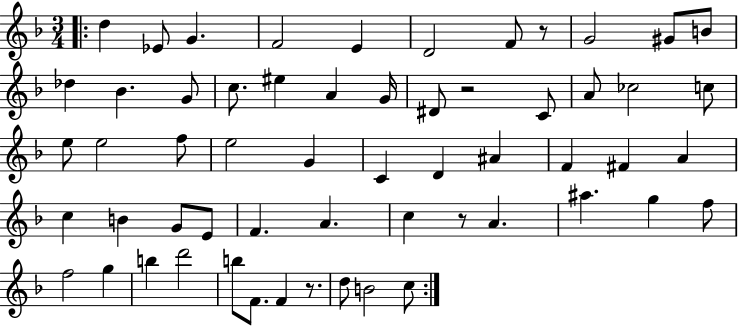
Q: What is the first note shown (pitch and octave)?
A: D5